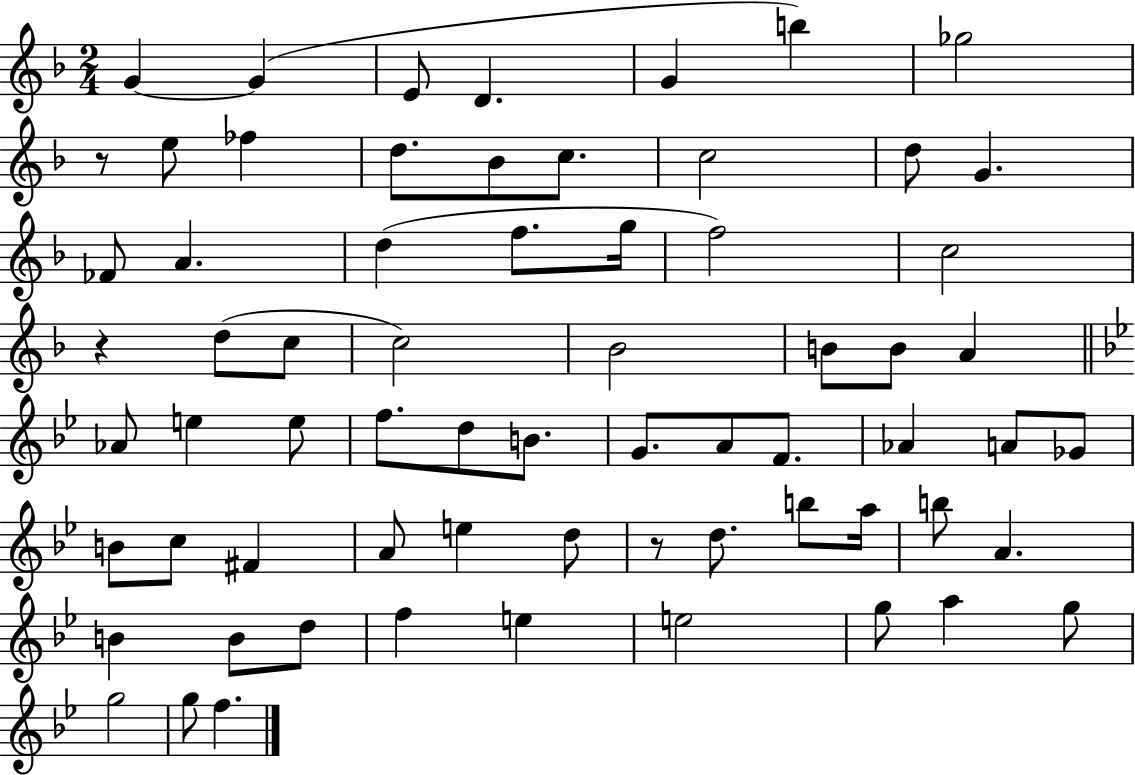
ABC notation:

X:1
T:
M:2/4
L:1/8
K:F
G2- (G2 | E D3 | G2 =b2) | _g4 |
z e _f2 | d3/2 B c3/2 | c4 | d G3 |
_F A3 | (d2 f3/2 g/2 | f4) | c4 |
z2 (d c | c4) | B4 | =B =B A2 ||
K:Bb
_A =e2 =e | f3/2 d =B3/2 | G3/2 A F3/2 | _A2 =A _G |
=B c ^F2 | A =e2 d | z d3/2 =b a/2 | =b A3 |
=B2 =B d | f2 =e2 | =e4 | g a2 g |
g4 | g f3 |]